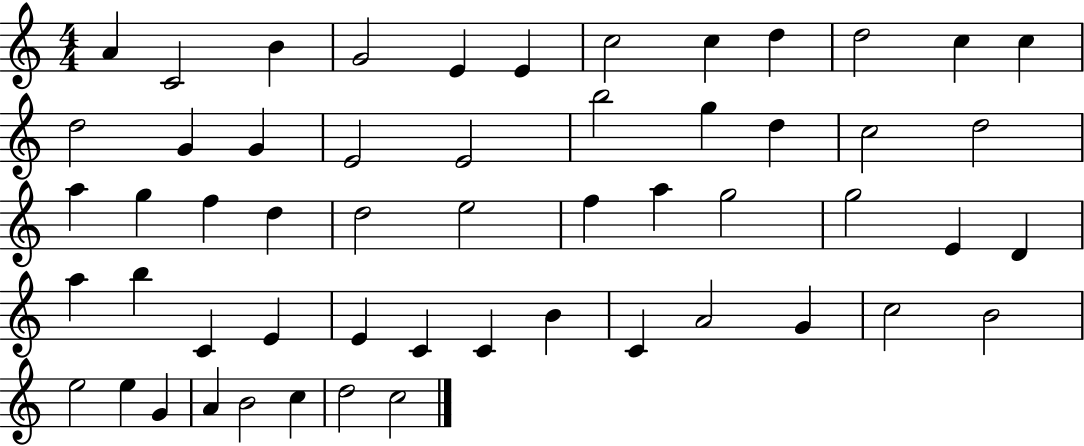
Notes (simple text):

A4/q C4/h B4/q G4/h E4/q E4/q C5/h C5/q D5/q D5/h C5/q C5/q D5/h G4/q G4/q E4/h E4/h B5/h G5/q D5/q C5/h D5/h A5/q G5/q F5/q D5/q D5/h E5/h F5/q A5/q G5/h G5/h E4/q D4/q A5/q B5/q C4/q E4/q E4/q C4/q C4/q B4/q C4/q A4/h G4/q C5/h B4/h E5/h E5/q G4/q A4/q B4/h C5/q D5/h C5/h